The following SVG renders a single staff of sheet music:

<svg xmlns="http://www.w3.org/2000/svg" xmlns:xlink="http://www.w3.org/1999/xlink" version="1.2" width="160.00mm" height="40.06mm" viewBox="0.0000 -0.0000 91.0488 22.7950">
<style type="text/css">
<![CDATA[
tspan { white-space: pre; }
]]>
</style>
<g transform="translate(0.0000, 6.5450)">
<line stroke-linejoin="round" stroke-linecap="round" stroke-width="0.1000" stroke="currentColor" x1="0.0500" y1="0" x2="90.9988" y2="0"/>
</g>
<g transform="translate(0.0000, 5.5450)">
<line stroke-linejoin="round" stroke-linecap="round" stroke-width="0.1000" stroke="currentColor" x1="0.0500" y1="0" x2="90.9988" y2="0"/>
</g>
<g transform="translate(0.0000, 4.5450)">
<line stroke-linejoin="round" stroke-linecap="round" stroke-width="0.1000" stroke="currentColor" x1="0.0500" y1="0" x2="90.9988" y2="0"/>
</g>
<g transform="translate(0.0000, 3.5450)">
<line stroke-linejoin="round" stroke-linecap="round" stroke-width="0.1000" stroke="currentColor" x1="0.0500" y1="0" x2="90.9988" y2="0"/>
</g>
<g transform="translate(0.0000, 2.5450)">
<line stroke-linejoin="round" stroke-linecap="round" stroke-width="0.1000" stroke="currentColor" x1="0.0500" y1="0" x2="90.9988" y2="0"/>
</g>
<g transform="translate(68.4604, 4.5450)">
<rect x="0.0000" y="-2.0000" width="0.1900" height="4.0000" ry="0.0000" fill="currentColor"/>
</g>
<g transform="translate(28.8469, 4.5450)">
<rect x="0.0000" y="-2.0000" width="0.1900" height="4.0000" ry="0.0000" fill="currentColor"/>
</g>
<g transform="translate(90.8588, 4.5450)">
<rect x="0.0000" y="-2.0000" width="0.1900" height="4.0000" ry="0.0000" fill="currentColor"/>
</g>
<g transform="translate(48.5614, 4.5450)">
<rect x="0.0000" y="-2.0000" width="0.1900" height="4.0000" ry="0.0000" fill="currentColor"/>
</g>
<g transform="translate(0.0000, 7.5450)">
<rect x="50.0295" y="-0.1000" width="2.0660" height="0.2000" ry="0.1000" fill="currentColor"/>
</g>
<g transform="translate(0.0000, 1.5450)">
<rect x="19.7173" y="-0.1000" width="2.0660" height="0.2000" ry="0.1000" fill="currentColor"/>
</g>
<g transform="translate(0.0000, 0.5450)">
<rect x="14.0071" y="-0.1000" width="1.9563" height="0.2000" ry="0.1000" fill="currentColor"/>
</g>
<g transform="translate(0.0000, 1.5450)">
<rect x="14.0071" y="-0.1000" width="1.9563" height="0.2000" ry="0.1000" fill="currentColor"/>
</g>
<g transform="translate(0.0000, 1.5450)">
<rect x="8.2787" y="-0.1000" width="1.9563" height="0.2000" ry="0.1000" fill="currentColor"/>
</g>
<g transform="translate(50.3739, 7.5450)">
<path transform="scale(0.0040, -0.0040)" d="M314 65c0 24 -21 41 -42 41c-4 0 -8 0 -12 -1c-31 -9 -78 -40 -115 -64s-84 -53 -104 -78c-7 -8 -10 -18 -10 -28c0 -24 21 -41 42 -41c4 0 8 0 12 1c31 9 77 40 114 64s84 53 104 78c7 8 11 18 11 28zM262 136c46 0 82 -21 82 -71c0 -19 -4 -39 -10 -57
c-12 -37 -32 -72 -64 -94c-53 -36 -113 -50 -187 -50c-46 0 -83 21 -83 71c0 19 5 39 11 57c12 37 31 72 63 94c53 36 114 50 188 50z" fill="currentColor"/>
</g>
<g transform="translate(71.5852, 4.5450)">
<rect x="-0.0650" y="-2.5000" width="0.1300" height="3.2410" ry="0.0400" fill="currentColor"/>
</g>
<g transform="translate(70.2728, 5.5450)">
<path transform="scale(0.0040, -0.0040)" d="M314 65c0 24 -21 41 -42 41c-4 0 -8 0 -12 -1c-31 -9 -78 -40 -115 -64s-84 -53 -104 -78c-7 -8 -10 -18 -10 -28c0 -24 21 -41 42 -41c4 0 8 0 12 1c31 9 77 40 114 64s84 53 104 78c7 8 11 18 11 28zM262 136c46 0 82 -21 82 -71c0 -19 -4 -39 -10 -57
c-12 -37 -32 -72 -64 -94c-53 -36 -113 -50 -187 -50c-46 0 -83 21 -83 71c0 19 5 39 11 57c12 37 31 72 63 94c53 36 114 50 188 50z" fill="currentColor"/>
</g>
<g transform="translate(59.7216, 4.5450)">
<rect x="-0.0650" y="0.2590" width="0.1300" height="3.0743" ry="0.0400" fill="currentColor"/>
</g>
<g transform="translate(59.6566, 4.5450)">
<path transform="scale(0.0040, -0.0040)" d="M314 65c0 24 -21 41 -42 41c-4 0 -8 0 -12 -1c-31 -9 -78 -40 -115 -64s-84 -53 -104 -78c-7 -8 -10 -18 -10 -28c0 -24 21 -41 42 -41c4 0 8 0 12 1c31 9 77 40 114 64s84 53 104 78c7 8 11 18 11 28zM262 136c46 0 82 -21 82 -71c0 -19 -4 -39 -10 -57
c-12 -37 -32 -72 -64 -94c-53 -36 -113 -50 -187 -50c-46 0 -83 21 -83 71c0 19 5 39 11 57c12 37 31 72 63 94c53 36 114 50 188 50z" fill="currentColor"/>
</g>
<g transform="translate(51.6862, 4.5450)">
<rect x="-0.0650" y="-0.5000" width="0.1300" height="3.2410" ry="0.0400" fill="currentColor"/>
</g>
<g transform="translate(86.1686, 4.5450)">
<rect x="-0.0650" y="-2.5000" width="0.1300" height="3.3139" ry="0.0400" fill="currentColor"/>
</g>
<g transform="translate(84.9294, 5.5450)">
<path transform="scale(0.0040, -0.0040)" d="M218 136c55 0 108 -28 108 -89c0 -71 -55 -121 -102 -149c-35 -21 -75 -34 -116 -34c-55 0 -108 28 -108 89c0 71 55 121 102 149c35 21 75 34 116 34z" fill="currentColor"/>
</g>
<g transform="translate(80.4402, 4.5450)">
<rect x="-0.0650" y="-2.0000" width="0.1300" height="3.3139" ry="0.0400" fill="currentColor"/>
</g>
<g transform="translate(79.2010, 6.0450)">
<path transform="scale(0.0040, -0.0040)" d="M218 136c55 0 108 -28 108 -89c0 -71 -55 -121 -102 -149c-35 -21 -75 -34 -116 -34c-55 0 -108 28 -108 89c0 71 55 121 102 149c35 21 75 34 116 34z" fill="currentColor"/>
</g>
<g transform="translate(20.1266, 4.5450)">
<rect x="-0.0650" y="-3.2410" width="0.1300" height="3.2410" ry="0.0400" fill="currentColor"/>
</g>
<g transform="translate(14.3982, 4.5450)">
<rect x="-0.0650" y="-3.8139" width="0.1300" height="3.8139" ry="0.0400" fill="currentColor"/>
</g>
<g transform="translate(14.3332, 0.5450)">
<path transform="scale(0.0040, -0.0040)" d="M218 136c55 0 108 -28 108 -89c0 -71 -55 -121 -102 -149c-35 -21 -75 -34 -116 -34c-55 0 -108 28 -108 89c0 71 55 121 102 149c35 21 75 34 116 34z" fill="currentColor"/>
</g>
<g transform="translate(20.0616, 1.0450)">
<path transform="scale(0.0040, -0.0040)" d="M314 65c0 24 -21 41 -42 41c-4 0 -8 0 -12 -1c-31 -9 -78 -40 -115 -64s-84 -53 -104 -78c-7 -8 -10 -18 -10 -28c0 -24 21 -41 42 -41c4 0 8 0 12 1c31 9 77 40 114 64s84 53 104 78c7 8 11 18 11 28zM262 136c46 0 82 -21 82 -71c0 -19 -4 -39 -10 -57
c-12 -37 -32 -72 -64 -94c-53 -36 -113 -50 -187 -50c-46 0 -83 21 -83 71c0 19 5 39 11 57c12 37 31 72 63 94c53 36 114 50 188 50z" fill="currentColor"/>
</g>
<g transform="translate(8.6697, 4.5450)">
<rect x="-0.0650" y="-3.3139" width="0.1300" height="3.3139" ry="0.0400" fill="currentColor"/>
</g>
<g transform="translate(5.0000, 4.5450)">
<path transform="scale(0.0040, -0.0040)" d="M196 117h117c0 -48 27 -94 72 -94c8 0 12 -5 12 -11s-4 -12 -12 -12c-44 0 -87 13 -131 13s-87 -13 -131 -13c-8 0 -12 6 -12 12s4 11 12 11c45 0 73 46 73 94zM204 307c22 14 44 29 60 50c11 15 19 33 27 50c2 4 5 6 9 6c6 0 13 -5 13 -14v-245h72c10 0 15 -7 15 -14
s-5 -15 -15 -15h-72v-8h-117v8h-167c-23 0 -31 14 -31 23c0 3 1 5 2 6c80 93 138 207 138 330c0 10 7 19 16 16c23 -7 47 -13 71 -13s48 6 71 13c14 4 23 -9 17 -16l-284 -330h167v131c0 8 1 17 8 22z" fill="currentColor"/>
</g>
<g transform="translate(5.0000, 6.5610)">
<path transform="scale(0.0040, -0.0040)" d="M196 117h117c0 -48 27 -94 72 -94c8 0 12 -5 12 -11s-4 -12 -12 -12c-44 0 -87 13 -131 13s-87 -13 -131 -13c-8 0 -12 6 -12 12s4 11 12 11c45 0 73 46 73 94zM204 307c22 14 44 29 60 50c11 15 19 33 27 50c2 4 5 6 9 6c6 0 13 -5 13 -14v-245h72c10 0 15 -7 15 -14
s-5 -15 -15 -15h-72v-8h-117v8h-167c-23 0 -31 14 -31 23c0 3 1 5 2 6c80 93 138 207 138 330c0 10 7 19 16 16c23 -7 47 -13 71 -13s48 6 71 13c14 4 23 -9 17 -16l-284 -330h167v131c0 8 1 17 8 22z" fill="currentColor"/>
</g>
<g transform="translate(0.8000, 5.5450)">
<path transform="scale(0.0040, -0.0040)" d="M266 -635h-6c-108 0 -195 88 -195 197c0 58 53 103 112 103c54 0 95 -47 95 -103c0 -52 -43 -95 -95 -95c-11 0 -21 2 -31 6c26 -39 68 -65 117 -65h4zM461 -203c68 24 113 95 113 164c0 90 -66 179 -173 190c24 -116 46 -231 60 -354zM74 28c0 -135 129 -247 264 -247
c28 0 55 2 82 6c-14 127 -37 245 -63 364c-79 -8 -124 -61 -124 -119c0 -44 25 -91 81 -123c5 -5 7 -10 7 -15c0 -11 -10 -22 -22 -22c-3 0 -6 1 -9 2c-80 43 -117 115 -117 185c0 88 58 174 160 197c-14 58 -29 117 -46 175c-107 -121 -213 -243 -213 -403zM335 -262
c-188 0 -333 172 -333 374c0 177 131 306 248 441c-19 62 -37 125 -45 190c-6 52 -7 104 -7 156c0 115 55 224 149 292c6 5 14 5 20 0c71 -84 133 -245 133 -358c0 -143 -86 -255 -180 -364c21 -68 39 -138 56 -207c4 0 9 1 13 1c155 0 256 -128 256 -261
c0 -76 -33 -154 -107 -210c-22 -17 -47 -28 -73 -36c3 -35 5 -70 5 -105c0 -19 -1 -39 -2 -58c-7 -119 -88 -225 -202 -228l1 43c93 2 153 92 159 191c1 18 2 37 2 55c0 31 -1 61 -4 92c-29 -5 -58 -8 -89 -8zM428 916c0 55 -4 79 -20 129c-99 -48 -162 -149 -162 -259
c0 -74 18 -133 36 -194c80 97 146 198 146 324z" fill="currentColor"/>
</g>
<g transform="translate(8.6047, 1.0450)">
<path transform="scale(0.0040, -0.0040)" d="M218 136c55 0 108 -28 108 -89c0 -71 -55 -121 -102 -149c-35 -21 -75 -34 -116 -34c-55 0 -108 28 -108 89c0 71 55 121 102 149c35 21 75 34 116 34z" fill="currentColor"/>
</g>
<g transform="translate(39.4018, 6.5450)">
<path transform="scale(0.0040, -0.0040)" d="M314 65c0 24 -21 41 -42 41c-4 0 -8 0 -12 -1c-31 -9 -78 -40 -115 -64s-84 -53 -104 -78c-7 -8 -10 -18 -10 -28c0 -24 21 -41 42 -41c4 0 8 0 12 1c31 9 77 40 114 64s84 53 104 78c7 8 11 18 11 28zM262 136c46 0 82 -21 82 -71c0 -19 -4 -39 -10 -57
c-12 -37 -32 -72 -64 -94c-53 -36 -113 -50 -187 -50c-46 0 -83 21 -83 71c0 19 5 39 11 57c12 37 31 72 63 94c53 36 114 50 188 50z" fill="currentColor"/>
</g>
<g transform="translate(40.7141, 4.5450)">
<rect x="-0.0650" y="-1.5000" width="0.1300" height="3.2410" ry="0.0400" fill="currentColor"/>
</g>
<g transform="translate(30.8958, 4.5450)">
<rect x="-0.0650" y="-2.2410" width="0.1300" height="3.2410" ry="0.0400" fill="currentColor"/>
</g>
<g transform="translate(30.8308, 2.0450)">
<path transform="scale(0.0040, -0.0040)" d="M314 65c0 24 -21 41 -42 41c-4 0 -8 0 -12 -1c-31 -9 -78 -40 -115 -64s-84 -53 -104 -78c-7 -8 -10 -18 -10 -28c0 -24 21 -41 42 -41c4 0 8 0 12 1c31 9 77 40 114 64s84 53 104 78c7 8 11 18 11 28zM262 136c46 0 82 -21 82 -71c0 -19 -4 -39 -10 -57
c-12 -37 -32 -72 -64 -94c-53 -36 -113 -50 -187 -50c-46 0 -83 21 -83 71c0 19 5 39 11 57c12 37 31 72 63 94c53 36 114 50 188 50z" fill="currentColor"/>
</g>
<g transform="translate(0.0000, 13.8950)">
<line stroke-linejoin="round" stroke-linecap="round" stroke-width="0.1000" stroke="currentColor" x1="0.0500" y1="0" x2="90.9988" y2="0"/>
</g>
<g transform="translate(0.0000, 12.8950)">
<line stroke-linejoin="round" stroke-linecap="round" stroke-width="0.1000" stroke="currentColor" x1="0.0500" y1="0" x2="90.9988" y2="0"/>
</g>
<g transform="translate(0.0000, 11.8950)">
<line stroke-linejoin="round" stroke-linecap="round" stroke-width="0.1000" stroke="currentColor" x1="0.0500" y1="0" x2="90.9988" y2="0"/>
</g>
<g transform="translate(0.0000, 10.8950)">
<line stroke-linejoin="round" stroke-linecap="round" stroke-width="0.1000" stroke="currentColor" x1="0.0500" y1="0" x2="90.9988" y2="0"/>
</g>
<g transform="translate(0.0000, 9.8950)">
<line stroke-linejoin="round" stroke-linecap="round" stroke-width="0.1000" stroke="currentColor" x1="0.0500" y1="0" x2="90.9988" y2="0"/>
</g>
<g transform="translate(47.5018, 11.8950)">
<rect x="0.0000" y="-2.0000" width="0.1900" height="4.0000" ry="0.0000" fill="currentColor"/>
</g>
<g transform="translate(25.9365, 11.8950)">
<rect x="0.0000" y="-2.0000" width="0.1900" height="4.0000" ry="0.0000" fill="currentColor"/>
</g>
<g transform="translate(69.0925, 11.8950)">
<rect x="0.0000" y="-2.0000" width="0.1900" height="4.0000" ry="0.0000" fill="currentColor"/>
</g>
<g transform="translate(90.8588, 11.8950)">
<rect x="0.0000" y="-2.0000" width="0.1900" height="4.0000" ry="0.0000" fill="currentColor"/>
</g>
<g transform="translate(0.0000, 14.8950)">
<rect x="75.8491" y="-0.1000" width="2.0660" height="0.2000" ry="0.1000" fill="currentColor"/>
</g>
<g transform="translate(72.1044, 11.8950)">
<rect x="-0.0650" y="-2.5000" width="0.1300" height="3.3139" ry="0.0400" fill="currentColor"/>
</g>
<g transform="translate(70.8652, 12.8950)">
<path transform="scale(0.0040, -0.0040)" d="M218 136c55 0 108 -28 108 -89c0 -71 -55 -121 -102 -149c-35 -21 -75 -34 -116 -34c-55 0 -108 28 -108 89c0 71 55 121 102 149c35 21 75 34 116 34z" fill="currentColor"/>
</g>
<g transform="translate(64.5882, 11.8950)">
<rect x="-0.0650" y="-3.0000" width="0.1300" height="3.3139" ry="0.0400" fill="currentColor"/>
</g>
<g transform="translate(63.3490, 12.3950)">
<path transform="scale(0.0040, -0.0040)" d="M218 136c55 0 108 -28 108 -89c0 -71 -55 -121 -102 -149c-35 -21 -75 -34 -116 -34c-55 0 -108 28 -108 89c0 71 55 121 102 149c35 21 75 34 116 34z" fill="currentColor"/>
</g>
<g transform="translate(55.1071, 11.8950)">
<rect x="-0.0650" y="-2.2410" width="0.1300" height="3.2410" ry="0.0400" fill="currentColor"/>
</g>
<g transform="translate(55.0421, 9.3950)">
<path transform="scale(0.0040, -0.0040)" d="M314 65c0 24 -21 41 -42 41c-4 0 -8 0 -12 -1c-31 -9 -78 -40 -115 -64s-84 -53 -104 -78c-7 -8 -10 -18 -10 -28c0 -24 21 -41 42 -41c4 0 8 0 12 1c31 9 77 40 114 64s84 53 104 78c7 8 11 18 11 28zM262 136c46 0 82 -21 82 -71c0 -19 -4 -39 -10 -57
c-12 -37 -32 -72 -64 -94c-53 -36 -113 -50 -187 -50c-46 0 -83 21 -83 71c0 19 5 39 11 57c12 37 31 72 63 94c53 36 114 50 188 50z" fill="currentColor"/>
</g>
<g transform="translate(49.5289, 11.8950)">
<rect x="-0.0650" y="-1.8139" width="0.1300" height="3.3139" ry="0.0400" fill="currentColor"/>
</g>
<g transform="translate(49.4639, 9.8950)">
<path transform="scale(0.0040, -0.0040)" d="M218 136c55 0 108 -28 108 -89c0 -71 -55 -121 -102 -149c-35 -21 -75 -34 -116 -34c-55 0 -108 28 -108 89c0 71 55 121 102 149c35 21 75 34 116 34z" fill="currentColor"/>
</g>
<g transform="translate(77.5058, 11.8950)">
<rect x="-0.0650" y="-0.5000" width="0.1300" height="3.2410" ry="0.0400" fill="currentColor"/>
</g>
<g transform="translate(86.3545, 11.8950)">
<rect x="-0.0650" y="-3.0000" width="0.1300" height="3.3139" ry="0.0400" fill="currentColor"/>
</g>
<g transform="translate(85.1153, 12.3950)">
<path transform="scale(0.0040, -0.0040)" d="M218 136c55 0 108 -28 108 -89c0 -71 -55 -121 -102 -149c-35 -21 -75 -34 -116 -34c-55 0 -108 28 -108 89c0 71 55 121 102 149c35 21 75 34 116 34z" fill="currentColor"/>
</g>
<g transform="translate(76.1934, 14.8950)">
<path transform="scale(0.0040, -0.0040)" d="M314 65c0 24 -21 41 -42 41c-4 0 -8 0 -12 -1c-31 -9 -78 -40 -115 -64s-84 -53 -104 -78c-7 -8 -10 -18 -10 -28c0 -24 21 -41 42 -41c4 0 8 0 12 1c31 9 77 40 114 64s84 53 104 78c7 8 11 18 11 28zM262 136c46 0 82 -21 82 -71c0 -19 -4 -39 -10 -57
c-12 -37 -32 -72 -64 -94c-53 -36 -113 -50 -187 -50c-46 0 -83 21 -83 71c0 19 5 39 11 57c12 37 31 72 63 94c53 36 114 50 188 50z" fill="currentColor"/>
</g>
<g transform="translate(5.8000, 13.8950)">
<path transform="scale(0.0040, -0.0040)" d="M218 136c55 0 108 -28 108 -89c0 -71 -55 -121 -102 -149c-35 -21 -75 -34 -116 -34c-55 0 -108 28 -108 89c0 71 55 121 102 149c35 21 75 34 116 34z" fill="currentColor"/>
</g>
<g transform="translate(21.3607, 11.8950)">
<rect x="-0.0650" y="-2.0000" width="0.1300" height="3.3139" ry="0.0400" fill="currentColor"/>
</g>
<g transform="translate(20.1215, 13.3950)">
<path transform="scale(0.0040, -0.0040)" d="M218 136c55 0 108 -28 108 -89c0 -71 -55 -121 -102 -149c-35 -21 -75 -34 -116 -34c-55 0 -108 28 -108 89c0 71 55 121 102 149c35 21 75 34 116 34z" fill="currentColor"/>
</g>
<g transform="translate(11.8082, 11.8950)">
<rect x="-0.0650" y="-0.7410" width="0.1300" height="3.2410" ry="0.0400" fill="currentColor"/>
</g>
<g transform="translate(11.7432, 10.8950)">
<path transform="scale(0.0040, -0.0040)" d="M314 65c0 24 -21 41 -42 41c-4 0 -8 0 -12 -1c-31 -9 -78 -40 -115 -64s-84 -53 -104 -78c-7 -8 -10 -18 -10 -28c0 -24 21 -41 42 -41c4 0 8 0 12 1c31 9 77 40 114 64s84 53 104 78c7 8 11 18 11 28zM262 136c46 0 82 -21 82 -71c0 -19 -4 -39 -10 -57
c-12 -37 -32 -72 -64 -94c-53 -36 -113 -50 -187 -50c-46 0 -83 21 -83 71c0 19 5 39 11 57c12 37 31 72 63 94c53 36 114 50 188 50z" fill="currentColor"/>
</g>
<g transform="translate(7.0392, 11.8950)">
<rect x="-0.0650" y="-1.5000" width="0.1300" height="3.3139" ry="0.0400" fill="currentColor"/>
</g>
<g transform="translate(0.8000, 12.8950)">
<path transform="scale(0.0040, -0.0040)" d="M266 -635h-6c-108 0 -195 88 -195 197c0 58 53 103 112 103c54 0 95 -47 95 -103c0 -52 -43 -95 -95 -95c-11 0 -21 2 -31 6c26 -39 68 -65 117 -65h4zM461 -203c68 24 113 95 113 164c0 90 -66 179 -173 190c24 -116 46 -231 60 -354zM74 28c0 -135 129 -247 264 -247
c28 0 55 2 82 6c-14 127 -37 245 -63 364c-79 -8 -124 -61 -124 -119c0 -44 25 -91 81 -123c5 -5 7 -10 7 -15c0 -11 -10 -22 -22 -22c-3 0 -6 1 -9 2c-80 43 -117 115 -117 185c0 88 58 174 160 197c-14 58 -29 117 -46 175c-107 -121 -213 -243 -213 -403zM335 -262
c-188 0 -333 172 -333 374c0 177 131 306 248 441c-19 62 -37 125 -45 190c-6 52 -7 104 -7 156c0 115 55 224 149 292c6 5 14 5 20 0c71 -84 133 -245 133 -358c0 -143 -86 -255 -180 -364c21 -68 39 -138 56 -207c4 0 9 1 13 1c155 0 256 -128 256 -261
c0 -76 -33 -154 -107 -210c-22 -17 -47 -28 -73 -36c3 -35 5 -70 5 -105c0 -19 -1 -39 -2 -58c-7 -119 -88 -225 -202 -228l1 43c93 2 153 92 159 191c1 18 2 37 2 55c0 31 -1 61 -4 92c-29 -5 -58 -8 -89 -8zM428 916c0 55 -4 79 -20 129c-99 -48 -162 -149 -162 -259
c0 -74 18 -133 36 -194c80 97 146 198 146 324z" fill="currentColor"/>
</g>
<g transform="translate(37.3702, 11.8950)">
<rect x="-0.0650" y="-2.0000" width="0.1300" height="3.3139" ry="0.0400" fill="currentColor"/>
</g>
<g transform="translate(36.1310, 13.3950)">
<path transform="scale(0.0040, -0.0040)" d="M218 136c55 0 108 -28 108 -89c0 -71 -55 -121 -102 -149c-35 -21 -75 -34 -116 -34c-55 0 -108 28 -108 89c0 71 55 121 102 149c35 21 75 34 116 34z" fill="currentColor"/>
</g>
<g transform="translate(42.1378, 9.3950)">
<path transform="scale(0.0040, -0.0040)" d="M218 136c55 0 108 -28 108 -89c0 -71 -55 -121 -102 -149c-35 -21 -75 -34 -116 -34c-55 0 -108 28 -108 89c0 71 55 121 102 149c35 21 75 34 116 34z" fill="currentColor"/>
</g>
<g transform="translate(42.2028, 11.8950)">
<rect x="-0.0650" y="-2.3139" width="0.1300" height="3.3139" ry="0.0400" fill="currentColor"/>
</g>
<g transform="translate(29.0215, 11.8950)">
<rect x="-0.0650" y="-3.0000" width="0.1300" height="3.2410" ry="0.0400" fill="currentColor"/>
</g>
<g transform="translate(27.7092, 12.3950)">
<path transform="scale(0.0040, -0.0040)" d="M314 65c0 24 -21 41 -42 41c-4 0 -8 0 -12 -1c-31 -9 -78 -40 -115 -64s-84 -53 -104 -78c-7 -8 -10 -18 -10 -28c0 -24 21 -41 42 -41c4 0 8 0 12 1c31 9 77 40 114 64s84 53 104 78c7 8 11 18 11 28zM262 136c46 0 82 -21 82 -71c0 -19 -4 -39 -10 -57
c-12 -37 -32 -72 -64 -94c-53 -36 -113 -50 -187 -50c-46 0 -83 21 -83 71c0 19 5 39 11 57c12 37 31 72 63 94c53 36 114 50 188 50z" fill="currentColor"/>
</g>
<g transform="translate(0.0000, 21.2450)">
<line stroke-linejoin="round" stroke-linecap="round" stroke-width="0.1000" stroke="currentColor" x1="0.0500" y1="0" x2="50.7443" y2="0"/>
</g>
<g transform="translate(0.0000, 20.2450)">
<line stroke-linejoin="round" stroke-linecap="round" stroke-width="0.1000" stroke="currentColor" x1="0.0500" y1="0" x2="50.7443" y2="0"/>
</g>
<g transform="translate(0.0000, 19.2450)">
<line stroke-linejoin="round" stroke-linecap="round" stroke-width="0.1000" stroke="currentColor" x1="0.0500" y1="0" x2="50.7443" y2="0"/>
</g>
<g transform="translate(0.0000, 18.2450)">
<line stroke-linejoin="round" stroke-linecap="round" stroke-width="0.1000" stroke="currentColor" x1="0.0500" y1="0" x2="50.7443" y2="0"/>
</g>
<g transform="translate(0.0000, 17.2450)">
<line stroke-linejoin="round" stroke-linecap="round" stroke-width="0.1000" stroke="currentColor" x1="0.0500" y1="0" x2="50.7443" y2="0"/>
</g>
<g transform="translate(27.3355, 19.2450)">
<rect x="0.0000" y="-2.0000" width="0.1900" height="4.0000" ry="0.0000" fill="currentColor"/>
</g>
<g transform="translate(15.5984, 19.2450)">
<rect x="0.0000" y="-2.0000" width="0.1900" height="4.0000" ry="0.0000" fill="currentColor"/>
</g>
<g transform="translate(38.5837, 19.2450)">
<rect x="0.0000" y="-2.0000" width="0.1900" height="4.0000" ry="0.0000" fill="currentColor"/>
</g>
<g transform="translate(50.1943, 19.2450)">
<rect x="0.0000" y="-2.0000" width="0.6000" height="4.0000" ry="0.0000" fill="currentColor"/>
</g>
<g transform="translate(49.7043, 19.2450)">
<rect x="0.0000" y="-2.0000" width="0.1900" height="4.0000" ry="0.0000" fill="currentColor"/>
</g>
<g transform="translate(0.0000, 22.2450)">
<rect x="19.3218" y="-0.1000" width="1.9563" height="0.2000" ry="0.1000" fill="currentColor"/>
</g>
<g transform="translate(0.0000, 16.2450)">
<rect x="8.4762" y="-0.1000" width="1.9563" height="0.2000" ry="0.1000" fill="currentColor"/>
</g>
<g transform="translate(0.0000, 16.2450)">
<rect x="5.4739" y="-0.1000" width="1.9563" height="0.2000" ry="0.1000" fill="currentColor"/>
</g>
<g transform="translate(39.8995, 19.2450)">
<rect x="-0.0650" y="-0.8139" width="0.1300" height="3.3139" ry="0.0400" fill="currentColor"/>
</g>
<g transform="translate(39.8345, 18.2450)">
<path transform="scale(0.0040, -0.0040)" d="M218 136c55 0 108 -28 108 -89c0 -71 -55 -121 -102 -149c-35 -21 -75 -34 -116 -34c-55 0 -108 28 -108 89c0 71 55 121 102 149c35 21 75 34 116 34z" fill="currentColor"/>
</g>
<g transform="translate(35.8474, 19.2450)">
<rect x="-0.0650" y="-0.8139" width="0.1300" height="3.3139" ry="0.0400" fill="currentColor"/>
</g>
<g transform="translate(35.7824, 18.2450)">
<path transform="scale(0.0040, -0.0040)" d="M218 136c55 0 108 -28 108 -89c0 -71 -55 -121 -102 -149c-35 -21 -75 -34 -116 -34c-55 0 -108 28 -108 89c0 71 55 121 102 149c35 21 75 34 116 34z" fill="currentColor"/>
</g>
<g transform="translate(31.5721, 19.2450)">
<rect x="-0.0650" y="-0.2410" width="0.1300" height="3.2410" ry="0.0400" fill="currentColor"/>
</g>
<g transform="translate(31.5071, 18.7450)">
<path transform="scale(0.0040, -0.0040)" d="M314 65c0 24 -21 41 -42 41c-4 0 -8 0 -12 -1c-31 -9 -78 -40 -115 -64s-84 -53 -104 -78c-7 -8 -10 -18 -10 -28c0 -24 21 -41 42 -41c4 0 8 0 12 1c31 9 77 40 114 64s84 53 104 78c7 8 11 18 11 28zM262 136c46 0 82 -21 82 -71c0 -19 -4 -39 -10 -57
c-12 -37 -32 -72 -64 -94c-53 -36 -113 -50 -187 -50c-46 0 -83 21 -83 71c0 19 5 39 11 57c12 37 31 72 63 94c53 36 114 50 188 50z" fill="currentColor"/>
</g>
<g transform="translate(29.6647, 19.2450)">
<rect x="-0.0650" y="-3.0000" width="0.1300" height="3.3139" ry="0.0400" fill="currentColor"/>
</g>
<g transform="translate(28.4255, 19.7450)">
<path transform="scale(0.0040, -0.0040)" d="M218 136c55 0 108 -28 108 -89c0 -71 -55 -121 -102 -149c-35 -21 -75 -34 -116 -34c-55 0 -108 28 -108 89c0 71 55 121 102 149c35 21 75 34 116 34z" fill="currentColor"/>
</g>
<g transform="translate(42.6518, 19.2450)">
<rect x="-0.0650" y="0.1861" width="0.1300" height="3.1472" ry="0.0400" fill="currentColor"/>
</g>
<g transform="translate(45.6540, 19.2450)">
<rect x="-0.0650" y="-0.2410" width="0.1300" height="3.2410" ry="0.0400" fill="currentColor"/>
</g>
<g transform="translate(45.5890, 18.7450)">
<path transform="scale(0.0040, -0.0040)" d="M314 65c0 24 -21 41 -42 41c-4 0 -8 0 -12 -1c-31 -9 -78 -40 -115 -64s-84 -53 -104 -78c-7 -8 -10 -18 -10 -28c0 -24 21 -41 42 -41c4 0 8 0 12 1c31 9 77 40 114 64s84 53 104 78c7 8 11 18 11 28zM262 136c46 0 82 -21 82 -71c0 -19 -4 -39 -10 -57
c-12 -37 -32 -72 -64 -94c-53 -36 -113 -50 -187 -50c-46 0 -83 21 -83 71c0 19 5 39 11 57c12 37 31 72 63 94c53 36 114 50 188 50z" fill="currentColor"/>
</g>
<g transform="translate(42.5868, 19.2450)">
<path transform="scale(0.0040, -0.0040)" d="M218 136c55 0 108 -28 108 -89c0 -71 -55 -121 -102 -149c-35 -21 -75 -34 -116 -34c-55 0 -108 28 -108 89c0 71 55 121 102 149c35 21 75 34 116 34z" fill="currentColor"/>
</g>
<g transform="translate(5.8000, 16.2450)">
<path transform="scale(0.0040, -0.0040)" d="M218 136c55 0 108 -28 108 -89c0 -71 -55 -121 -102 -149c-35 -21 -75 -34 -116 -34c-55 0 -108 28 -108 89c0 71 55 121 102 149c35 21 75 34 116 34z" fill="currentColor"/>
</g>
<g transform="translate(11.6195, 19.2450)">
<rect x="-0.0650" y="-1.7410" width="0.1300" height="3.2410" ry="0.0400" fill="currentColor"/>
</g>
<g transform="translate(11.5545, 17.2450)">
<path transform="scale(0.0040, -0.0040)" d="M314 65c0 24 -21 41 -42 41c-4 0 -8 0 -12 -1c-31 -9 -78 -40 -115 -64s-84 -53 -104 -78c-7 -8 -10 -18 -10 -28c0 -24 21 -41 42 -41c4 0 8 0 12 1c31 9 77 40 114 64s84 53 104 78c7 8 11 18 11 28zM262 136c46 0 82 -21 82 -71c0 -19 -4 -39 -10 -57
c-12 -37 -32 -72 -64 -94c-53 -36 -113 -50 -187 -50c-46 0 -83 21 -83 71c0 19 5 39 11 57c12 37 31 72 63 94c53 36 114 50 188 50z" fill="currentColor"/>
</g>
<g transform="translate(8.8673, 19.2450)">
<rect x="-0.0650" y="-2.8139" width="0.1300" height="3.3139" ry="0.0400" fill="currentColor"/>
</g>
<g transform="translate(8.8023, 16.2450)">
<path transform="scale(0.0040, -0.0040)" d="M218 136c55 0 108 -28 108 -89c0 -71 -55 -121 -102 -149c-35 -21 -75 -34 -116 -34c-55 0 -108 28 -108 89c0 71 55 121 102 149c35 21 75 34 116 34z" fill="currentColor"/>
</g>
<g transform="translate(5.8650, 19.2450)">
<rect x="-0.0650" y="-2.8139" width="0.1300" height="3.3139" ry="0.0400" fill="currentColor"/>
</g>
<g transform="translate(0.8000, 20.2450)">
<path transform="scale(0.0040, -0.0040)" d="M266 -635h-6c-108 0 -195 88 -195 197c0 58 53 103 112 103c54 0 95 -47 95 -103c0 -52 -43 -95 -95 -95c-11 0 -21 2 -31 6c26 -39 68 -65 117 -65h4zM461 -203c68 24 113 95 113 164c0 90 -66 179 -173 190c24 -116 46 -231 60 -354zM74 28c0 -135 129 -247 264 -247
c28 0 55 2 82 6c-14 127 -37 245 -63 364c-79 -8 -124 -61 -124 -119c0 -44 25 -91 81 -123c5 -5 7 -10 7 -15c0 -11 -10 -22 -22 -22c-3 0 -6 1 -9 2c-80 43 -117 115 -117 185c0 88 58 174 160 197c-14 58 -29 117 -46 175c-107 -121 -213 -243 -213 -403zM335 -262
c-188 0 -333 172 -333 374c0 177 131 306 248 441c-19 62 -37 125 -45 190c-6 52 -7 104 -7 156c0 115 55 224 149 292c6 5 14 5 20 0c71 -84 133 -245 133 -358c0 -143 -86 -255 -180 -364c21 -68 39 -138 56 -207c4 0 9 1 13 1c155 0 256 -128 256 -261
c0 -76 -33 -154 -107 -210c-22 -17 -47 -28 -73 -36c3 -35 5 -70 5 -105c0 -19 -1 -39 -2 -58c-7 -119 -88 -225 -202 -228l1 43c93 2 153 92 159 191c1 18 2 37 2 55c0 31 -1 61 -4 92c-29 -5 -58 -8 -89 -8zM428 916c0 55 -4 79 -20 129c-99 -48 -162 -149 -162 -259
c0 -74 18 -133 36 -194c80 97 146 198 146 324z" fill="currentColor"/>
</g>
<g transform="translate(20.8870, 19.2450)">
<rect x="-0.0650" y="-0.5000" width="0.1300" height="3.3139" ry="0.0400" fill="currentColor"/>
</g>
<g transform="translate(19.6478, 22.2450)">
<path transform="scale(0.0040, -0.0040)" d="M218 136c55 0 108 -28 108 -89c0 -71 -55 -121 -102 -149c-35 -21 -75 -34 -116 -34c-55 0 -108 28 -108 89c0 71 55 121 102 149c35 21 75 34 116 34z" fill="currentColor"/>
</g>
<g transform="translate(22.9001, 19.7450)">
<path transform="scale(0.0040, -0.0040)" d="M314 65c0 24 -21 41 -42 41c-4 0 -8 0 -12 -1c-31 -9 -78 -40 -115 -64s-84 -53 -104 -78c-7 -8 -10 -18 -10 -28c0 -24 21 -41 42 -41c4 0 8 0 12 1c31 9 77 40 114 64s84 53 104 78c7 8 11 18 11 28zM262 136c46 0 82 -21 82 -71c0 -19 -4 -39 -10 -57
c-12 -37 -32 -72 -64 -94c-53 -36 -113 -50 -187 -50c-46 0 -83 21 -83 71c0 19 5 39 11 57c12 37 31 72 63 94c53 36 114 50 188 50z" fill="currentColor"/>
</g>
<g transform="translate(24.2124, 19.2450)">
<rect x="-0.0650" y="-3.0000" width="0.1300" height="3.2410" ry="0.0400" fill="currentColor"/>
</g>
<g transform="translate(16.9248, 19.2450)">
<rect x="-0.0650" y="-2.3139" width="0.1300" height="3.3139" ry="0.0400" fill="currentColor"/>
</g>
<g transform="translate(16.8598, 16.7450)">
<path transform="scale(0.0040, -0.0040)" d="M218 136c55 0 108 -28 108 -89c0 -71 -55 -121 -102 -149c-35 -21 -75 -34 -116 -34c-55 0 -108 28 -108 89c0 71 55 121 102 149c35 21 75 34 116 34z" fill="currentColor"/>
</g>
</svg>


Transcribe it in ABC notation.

X:1
T:
M:4/4
L:1/8
K:C
b2 c'2 b4 | g4 E4 | C4 B4 | G4 F2 G2 |
E2 d4 F2 | A4 F2 g2 | f2 g4 A2 | G2 C4 A2 |
a2 a2 f4 | g2 C2 A4 | A2 c4 d2 | d2 B2 c4 |]